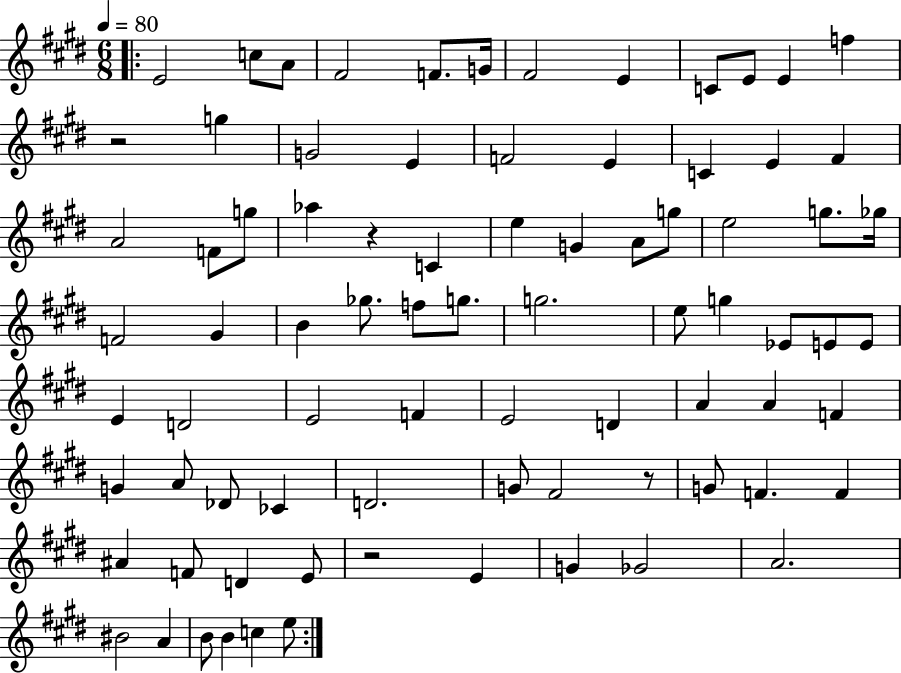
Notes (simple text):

E4/h C5/e A4/e F#4/h F4/e. G4/s F#4/h E4/q C4/e E4/e E4/q F5/q R/h G5/q G4/h E4/q F4/h E4/q C4/q E4/q F#4/q A4/h F4/e G5/e Ab5/q R/q C4/q E5/q G4/q A4/e G5/e E5/h G5/e. Gb5/s F4/h G#4/q B4/q Gb5/e. F5/e G5/e. G5/h. E5/e G5/q Eb4/e E4/e E4/e E4/q D4/h E4/h F4/q E4/h D4/q A4/q A4/q F4/q G4/q A4/e Db4/e Cb4/q D4/h. G4/e F#4/h R/e G4/e F4/q. F4/q A#4/q F4/e D4/q E4/e R/h E4/q G4/q Gb4/h A4/h. B#4/h A4/q B4/e B4/q C5/q E5/e